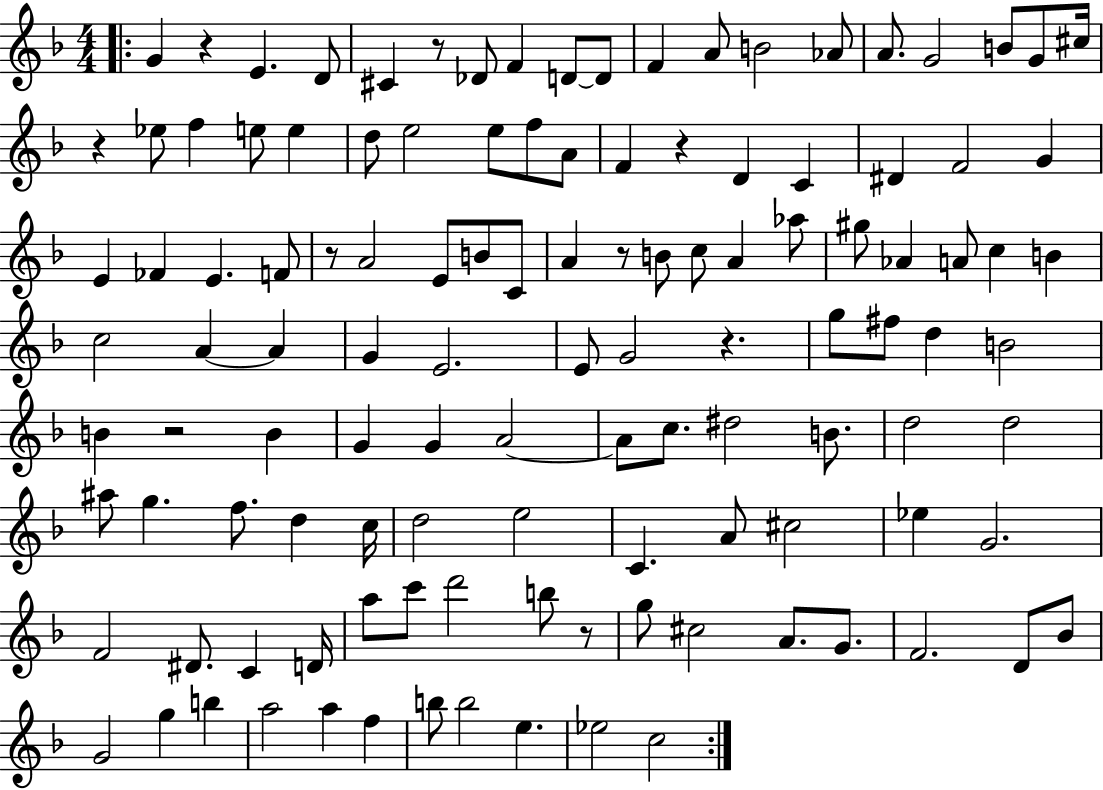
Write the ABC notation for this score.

X:1
T:
M:4/4
L:1/8
K:F
|: G2 z2 E3 D | ^C2 z _D F2 =D- =D | F2 A =B4 _A | A3/2 G4 =B G ^c/2 |
z2 _e f2 =e =e2 | d e4 e f A | F2 z2 D2 C2 | ^D2 F4 G2 |
E2 _F2 E3 =F | z A4 E =B C | A2 z =B c A2 _a | ^g _A2 =A c2 =B2 |
c4 A2- A2 | G2 E6 | E G4 z3 | g ^f d2 =B4 |
=B2 z4 =B2 | G2 G2 A4- | A c3/2 ^d4 =B3/2 | d4 d4 |
^a g3 f3/2 d2 c/2 | d4 e4 | C3 A ^c4 | _e2 G6 |
F4 ^D3/2 C2 =D/2 | a c' d'4 =b z | g ^c4 A3/2 G3/2 | F6 D B |
G4 g2 =b2 | a4 a2 f2 | =b =b4 e3 | _e4 c4 :|